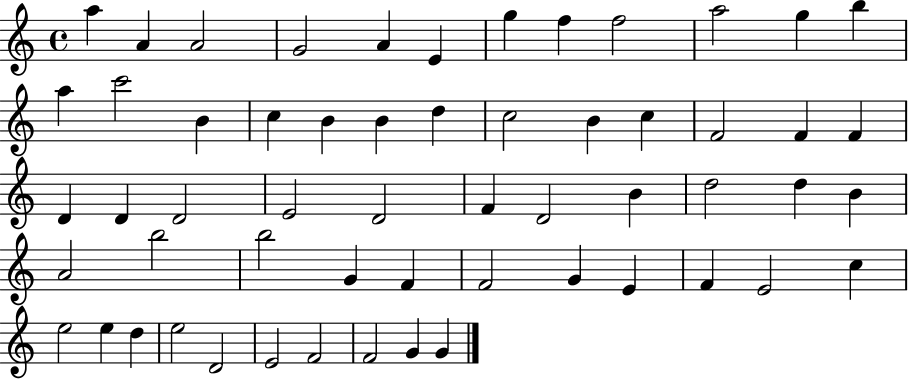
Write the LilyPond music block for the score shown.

{
  \clef treble
  \time 4/4
  \defaultTimeSignature
  \key c \major
  a''4 a'4 a'2 | g'2 a'4 e'4 | g''4 f''4 f''2 | a''2 g''4 b''4 | \break a''4 c'''2 b'4 | c''4 b'4 b'4 d''4 | c''2 b'4 c''4 | f'2 f'4 f'4 | \break d'4 d'4 d'2 | e'2 d'2 | f'4 d'2 b'4 | d''2 d''4 b'4 | \break a'2 b''2 | b''2 g'4 f'4 | f'2 g'4 e'4 | f'4 e'2 c''4 | \break e''2 e''4 d''4 | e''2 d'2 | e'2 f'2 | f'2 g'4 g'4 | \break \bar "|."
}